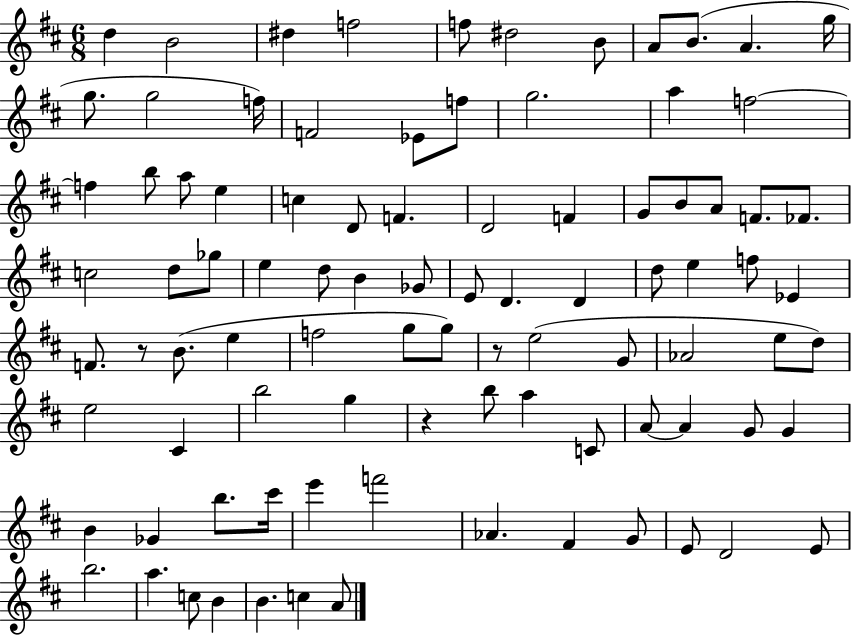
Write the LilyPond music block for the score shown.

{
  \clef treble
  \numericTimeSignature
  \time 6/8
  \key d \major
  d''4 b'2 | dis''4 f''2 | f''8 dis''2 b'8 | a'8 b'8.( a'4. g''16 | \break g''8. g''2 f''16) | f'2 ees'8 f''8 | g''2. | a''4 f''2~ | \break f''4 b''8 a''8 e''4 | c''4 d'8 f'4. | d'2 f'4 | g'8 b'8 a'8 f'8. fes'8. | \break c''2 d''8 ges''8 | e''4 d''8 b'4 ges'8 | e'8 d'4. d'4 | d''8 e''4 f''8 ees'4 | \break f'8. r8 b'8.( e''4 | f''2 g''8 g''8) | r8 e''2( g'8 | aes'2 e''8 d''8) | \break e''2 cis'4 | b''2 g''4 | r4 b''8 a''4 c'8 | a'8~ a'4 g'8 g'4 | \break b'4 ges'4 b''8. cis'''16 | e'''4 f'''2 | aes'4. fis'4 g'8 | e'8 d'2 e'8 | \break b''2. | a''4. c''8 b'4 | b'4. c''4 a'8 | \bar "|."
}